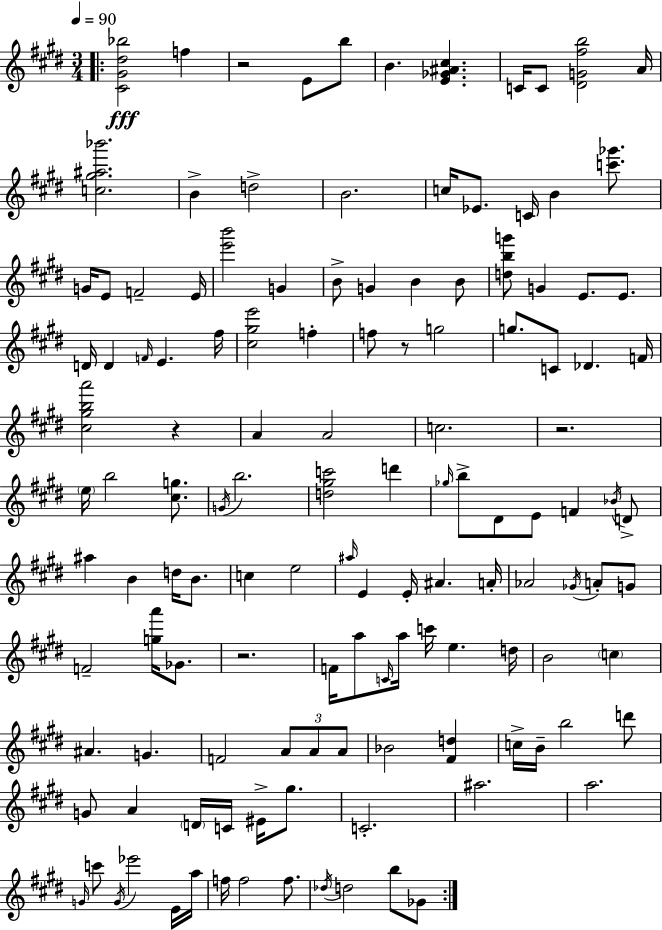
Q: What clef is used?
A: treble